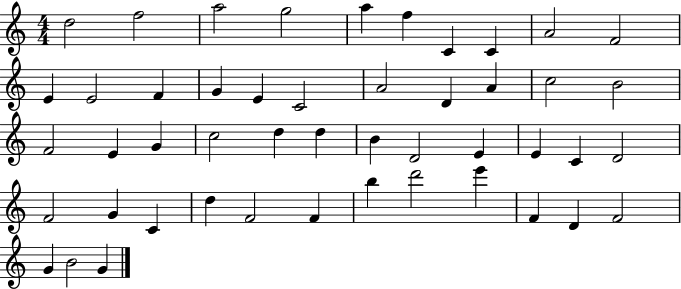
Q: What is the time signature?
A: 4/4